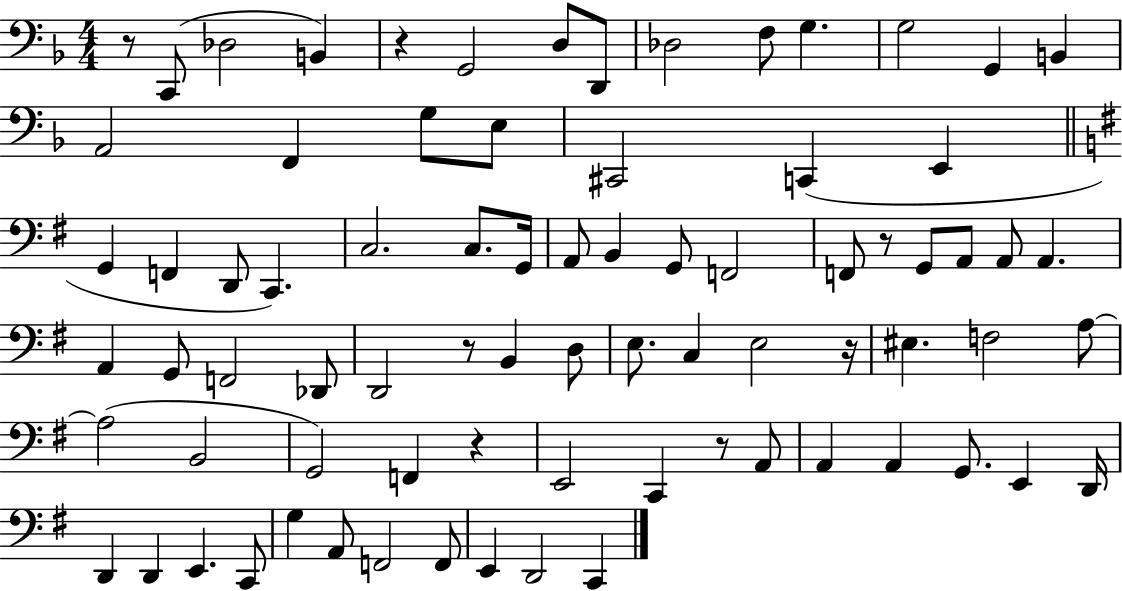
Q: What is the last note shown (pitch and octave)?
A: C2